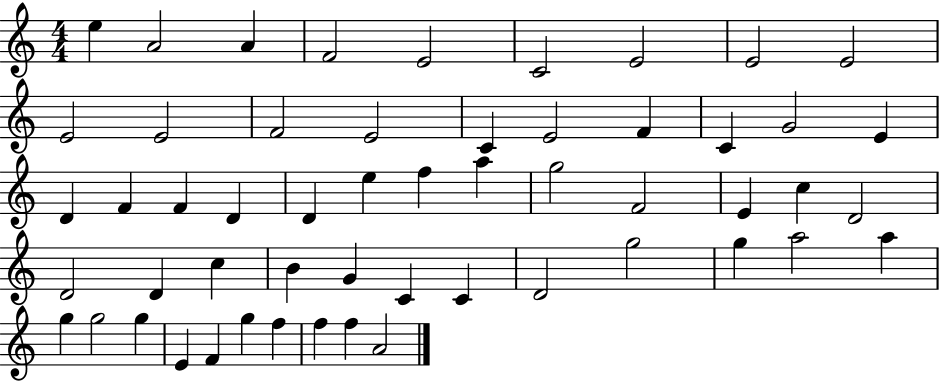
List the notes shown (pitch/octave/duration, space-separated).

E5/q A4/h A4/q F4/h E4/h C4/h E4/h E4/h E4/h E4/h E4/h F4/h E4/h C4/q E4/h F4/q C4/q G4/h E4/q D4/q F4/q F4/q D4/q D4/q E5/q F5/q A5/q G5/h F4/h E4/q C5/q D4/h D4/h D4/q C5/q B4/q G4/q C4/q C4/q D4/h G5/h G5/q A5/h A5/q G5/q G5/h G5/q E4/q F4/q G5/q F5/q F5/q F5/q A4/h